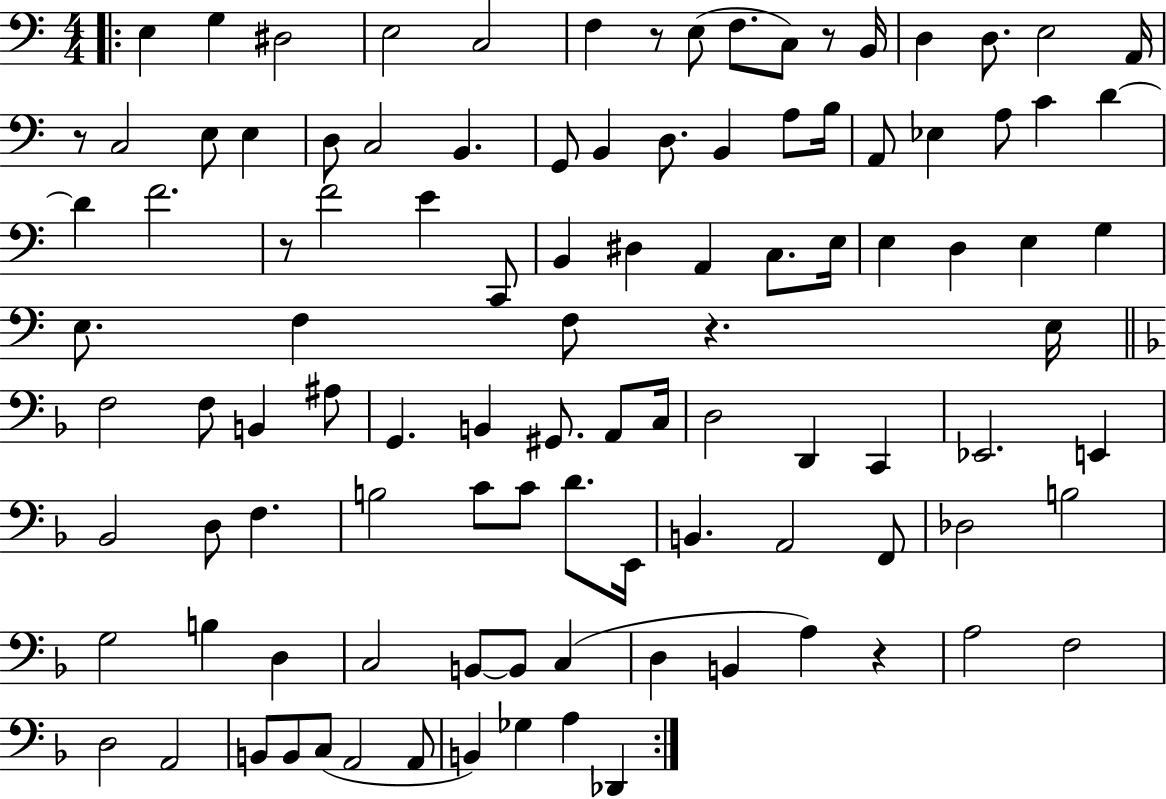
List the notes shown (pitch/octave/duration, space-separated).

E3/q G3/q D#3/h E3/h C3/h F3/q R/e E3/e F3/e. C3/e R/e B2/s D3/q D3/e. E3/h A2/s R/e C3/h E3/e E3/q D3/e C3/h B2/q. G2/e B2/q D3/e. B2/q A3/e B3/s A2/e Eb3/q A3/e C4/q D4/q D4/q F4/h. R/e F4/h E4/q C2/e B2/q D#3/q A2/q C3/e. E3/s E3/q D3/q E3/q G3/q E3/e. F3/q F3/e R/q. E3/s F3/h F3/e B2/q A#3/e G2/q. B2/q G#2/e. A2/e C3/s D3/h D2/q C2/q Eb2/h. E2/q Bb2/h D3/e F3/q. B3/h C4/e C4/e D4/e. E2/s B2/q. A2/h F2/e Db3/h B3/h G3/h B3/q D3/q C3/h B2/e B2/e C3/q D3/q B2/q A3/q R/q A3/h F3/h D3/h A2/h B2/e B2/e C3/e A2/h A2/e B2/q Gb3/q A3/q Db2/q